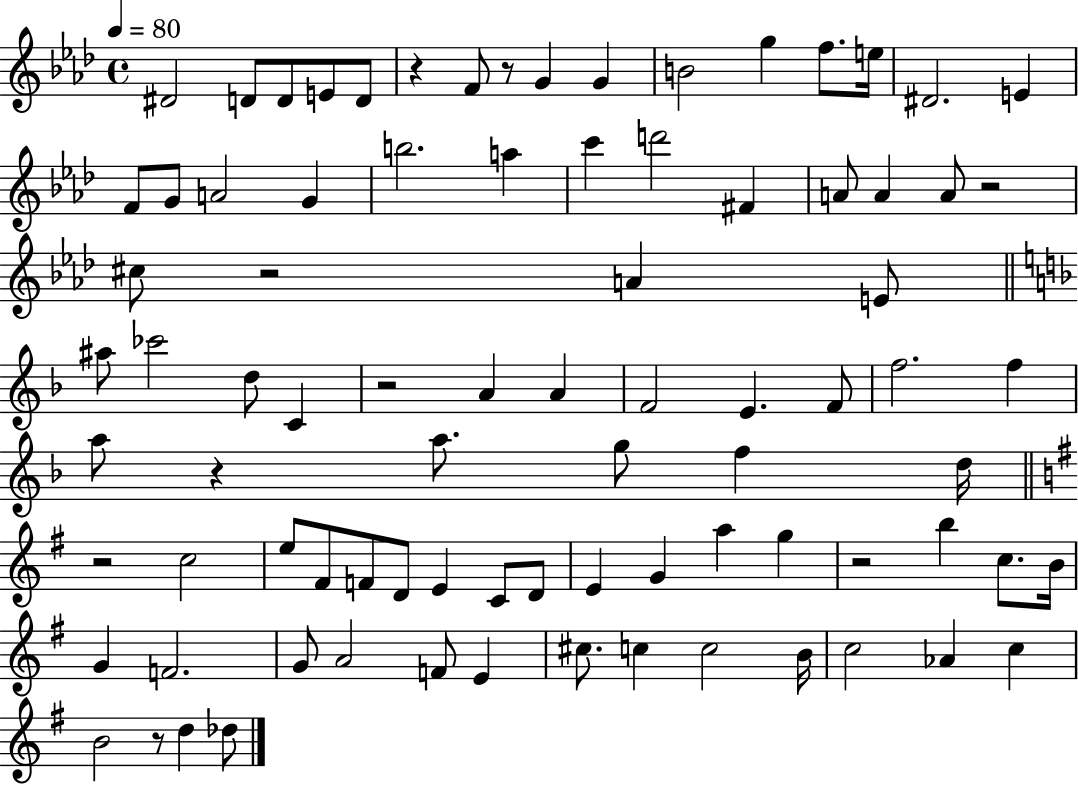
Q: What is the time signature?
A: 4/4